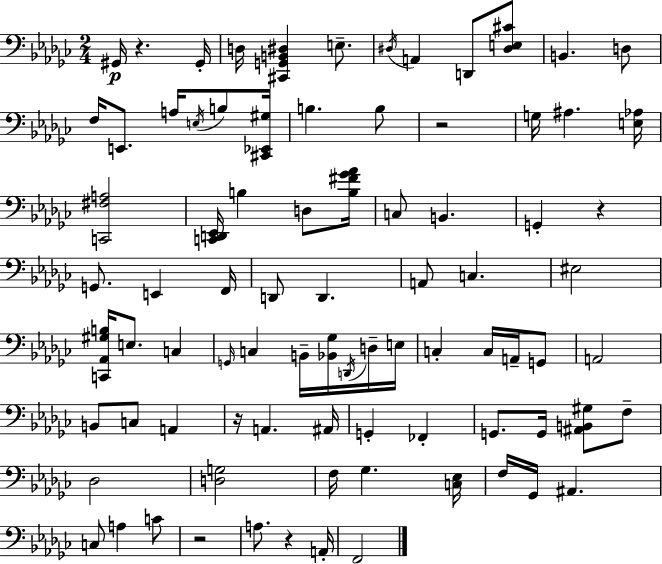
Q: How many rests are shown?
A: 6